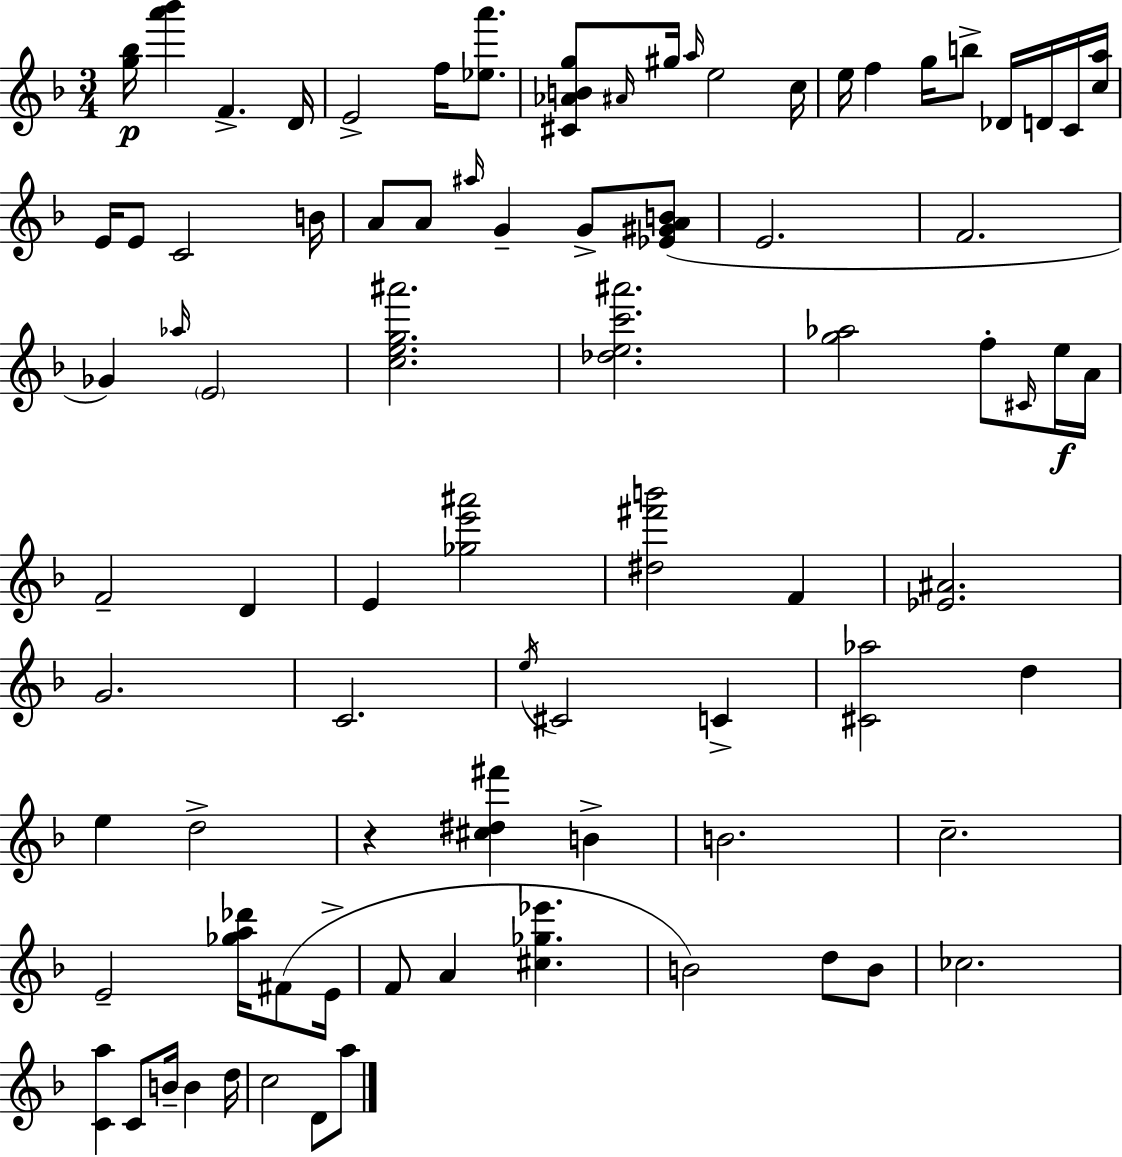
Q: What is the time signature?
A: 3/4